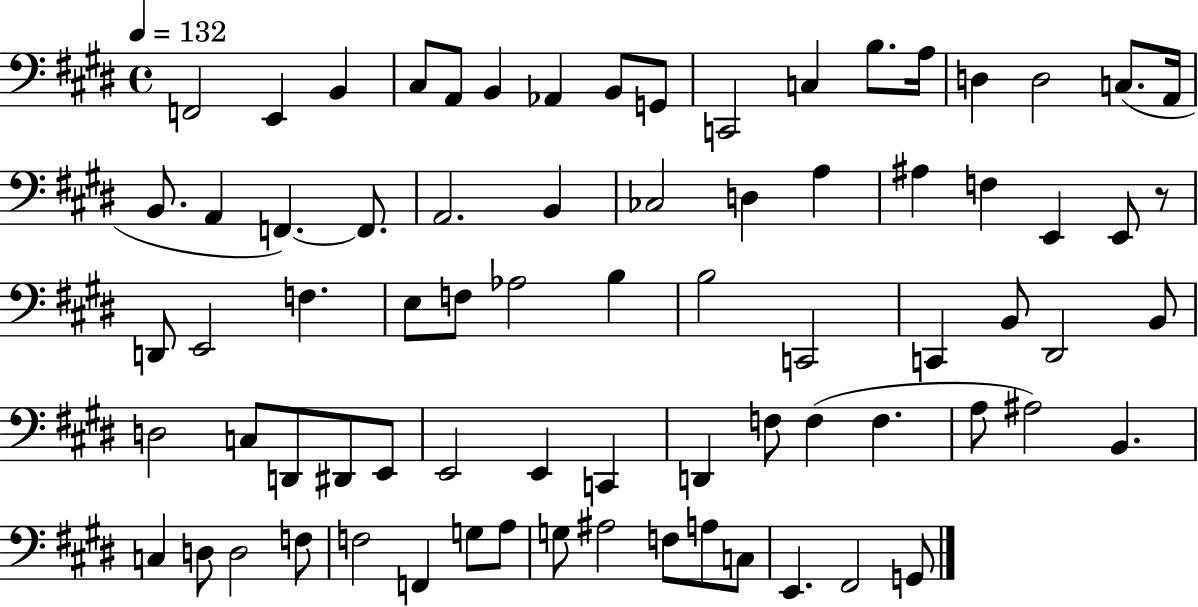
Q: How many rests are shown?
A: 1